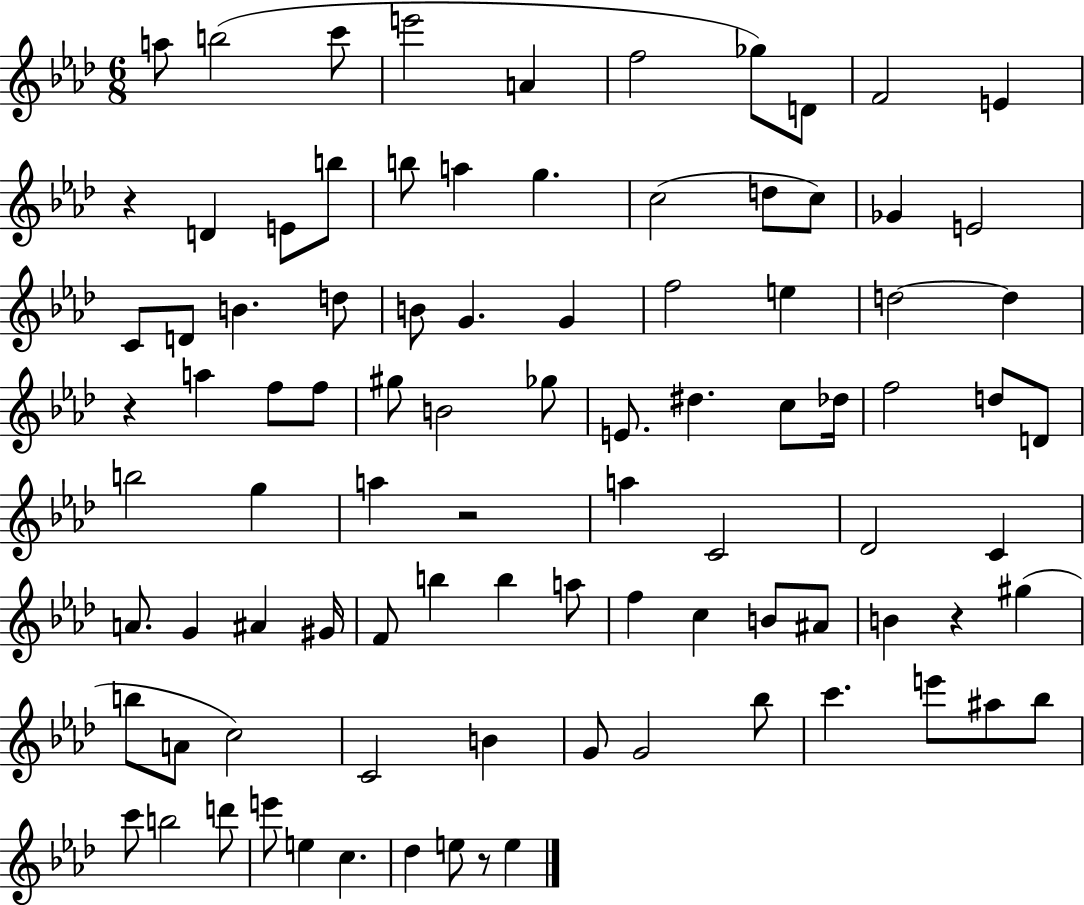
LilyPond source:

{
  \clef treble
  \numericTimeSignature
  \time 6/8
  \key aes \major
  a''8 b''2( c'''8 | e'''2 a'4 | f''2 ges''8) d'8 | f'2 e'4 | \break r4 d'4 e'8 b''8 | b''8 a''4 g''4. | c''2( d''8 c''8) | ges'4 e'2 | \break c'8 d'8 b'4. d''8 | b'8 g'4. g'4 | f''2 e''4 | d''2~ d''4 | \break r4 a''4 f''8 f''8 | gis''8 b'2 ges''8 | e'8. dis''4. c''8 des''16 | f''2 d''8 d'8 | \break b''2 g''4 | a''4 r2 | a''4 c'2 | des'2 c'4 | \break a'8. g'4 ais'4 gis'16 | f'8 b''4 b''4 a''8 | f''4 c''4 b'8 ais'8 | b'4 r4 gis''4( | \break b''8 a'8 c''2) | c'2 b'4 | g'8 g'2 bes''8 | c'''4. e'''8 ais''8 bes''8 | \break c'''8 b''2 d'''8 | e'''8 e''4 c''4. | des''4 e''8 r8 e''4 | \bar "|."
}